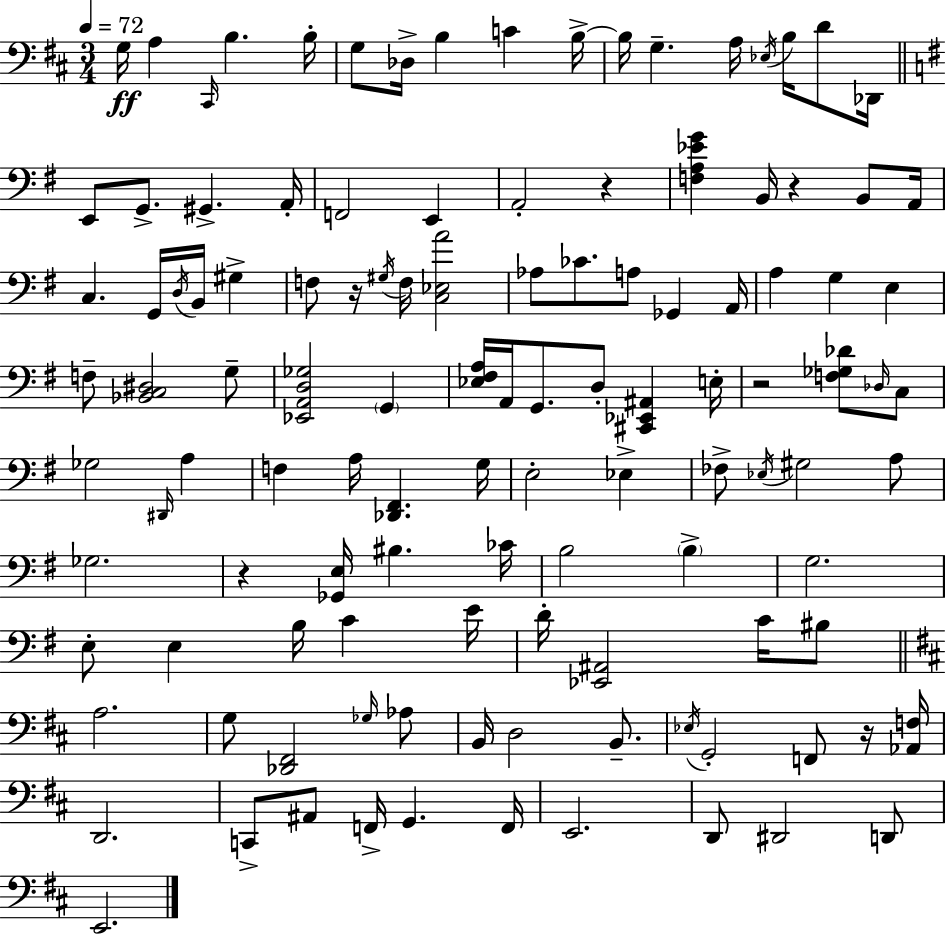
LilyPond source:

{
  \clef bass
  \numericTimeSignature
  \time 3/4
  \key d \major
  \tempo 4 = 72
  g16\ff a4 \grace { cis,16 } b4. b16-. | g8 des16-> b4 c'4 b16->~ | b16 g4.-- a16 \acciaccatura { ees16 } b16 d'8 des,16 | \bar "||" \break \key g \major e,8 g,8.-> gis,4.-> a,16-. | f,2 e,4 | a,2-. r4 | <f a ees' g'>4 b,16 r4 b,8 a,16 | \break c4. g,16 \acciaccatura { d16 } b,16 gis4-> | f8 r16 \acciaccatura { gis16 } f16 <c ees a'>2 | aes8 ces'8. a8 ges,4 a,16 | a4 g4 e4 | \break f8-- <bes, c dis>2 g8-- | <ees, a, d ges>2 \parenthesize g,4 | <ees fis a>16 a,16 g,8. d8-. <cis, ees, ais,>4 e16-. | r2 <f ges des'>8 \grace { des16 } c8 | \break ges2 \grace { dis,16 } a4 | f4 a16 <des, fis,>4. g16 | e2-. ees4-> | fes8-> \acciaccatura { ees16 } gis2 a8 | \break ges2. | r4 <ges, e>16 bis4. ces'16 | b2 \parenthesize b4-> | g2. | \break e8-. e4 b16 c'4 e'16 | d'16-. <ees, ais,>2 c'16 bis8 | \bar "||" \break \key d \major a2. | g8 <des, fis,>2 \grace { ges16 } aes8 | b,16 d2 b,8.-- | \acciaccatura { ees16 } g,2-. f,8 r16 <aes, f>16 | \break d,2. | c,8-> ais,8 f,16-> g,4. f,16 | e,2. | d,8 dis,2 d,8 | \break e,2. | \bar "|."
}